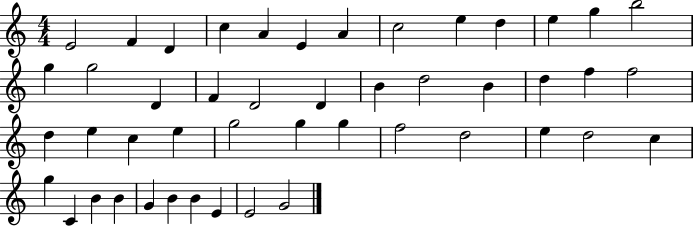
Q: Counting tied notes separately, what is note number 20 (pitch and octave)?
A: B4